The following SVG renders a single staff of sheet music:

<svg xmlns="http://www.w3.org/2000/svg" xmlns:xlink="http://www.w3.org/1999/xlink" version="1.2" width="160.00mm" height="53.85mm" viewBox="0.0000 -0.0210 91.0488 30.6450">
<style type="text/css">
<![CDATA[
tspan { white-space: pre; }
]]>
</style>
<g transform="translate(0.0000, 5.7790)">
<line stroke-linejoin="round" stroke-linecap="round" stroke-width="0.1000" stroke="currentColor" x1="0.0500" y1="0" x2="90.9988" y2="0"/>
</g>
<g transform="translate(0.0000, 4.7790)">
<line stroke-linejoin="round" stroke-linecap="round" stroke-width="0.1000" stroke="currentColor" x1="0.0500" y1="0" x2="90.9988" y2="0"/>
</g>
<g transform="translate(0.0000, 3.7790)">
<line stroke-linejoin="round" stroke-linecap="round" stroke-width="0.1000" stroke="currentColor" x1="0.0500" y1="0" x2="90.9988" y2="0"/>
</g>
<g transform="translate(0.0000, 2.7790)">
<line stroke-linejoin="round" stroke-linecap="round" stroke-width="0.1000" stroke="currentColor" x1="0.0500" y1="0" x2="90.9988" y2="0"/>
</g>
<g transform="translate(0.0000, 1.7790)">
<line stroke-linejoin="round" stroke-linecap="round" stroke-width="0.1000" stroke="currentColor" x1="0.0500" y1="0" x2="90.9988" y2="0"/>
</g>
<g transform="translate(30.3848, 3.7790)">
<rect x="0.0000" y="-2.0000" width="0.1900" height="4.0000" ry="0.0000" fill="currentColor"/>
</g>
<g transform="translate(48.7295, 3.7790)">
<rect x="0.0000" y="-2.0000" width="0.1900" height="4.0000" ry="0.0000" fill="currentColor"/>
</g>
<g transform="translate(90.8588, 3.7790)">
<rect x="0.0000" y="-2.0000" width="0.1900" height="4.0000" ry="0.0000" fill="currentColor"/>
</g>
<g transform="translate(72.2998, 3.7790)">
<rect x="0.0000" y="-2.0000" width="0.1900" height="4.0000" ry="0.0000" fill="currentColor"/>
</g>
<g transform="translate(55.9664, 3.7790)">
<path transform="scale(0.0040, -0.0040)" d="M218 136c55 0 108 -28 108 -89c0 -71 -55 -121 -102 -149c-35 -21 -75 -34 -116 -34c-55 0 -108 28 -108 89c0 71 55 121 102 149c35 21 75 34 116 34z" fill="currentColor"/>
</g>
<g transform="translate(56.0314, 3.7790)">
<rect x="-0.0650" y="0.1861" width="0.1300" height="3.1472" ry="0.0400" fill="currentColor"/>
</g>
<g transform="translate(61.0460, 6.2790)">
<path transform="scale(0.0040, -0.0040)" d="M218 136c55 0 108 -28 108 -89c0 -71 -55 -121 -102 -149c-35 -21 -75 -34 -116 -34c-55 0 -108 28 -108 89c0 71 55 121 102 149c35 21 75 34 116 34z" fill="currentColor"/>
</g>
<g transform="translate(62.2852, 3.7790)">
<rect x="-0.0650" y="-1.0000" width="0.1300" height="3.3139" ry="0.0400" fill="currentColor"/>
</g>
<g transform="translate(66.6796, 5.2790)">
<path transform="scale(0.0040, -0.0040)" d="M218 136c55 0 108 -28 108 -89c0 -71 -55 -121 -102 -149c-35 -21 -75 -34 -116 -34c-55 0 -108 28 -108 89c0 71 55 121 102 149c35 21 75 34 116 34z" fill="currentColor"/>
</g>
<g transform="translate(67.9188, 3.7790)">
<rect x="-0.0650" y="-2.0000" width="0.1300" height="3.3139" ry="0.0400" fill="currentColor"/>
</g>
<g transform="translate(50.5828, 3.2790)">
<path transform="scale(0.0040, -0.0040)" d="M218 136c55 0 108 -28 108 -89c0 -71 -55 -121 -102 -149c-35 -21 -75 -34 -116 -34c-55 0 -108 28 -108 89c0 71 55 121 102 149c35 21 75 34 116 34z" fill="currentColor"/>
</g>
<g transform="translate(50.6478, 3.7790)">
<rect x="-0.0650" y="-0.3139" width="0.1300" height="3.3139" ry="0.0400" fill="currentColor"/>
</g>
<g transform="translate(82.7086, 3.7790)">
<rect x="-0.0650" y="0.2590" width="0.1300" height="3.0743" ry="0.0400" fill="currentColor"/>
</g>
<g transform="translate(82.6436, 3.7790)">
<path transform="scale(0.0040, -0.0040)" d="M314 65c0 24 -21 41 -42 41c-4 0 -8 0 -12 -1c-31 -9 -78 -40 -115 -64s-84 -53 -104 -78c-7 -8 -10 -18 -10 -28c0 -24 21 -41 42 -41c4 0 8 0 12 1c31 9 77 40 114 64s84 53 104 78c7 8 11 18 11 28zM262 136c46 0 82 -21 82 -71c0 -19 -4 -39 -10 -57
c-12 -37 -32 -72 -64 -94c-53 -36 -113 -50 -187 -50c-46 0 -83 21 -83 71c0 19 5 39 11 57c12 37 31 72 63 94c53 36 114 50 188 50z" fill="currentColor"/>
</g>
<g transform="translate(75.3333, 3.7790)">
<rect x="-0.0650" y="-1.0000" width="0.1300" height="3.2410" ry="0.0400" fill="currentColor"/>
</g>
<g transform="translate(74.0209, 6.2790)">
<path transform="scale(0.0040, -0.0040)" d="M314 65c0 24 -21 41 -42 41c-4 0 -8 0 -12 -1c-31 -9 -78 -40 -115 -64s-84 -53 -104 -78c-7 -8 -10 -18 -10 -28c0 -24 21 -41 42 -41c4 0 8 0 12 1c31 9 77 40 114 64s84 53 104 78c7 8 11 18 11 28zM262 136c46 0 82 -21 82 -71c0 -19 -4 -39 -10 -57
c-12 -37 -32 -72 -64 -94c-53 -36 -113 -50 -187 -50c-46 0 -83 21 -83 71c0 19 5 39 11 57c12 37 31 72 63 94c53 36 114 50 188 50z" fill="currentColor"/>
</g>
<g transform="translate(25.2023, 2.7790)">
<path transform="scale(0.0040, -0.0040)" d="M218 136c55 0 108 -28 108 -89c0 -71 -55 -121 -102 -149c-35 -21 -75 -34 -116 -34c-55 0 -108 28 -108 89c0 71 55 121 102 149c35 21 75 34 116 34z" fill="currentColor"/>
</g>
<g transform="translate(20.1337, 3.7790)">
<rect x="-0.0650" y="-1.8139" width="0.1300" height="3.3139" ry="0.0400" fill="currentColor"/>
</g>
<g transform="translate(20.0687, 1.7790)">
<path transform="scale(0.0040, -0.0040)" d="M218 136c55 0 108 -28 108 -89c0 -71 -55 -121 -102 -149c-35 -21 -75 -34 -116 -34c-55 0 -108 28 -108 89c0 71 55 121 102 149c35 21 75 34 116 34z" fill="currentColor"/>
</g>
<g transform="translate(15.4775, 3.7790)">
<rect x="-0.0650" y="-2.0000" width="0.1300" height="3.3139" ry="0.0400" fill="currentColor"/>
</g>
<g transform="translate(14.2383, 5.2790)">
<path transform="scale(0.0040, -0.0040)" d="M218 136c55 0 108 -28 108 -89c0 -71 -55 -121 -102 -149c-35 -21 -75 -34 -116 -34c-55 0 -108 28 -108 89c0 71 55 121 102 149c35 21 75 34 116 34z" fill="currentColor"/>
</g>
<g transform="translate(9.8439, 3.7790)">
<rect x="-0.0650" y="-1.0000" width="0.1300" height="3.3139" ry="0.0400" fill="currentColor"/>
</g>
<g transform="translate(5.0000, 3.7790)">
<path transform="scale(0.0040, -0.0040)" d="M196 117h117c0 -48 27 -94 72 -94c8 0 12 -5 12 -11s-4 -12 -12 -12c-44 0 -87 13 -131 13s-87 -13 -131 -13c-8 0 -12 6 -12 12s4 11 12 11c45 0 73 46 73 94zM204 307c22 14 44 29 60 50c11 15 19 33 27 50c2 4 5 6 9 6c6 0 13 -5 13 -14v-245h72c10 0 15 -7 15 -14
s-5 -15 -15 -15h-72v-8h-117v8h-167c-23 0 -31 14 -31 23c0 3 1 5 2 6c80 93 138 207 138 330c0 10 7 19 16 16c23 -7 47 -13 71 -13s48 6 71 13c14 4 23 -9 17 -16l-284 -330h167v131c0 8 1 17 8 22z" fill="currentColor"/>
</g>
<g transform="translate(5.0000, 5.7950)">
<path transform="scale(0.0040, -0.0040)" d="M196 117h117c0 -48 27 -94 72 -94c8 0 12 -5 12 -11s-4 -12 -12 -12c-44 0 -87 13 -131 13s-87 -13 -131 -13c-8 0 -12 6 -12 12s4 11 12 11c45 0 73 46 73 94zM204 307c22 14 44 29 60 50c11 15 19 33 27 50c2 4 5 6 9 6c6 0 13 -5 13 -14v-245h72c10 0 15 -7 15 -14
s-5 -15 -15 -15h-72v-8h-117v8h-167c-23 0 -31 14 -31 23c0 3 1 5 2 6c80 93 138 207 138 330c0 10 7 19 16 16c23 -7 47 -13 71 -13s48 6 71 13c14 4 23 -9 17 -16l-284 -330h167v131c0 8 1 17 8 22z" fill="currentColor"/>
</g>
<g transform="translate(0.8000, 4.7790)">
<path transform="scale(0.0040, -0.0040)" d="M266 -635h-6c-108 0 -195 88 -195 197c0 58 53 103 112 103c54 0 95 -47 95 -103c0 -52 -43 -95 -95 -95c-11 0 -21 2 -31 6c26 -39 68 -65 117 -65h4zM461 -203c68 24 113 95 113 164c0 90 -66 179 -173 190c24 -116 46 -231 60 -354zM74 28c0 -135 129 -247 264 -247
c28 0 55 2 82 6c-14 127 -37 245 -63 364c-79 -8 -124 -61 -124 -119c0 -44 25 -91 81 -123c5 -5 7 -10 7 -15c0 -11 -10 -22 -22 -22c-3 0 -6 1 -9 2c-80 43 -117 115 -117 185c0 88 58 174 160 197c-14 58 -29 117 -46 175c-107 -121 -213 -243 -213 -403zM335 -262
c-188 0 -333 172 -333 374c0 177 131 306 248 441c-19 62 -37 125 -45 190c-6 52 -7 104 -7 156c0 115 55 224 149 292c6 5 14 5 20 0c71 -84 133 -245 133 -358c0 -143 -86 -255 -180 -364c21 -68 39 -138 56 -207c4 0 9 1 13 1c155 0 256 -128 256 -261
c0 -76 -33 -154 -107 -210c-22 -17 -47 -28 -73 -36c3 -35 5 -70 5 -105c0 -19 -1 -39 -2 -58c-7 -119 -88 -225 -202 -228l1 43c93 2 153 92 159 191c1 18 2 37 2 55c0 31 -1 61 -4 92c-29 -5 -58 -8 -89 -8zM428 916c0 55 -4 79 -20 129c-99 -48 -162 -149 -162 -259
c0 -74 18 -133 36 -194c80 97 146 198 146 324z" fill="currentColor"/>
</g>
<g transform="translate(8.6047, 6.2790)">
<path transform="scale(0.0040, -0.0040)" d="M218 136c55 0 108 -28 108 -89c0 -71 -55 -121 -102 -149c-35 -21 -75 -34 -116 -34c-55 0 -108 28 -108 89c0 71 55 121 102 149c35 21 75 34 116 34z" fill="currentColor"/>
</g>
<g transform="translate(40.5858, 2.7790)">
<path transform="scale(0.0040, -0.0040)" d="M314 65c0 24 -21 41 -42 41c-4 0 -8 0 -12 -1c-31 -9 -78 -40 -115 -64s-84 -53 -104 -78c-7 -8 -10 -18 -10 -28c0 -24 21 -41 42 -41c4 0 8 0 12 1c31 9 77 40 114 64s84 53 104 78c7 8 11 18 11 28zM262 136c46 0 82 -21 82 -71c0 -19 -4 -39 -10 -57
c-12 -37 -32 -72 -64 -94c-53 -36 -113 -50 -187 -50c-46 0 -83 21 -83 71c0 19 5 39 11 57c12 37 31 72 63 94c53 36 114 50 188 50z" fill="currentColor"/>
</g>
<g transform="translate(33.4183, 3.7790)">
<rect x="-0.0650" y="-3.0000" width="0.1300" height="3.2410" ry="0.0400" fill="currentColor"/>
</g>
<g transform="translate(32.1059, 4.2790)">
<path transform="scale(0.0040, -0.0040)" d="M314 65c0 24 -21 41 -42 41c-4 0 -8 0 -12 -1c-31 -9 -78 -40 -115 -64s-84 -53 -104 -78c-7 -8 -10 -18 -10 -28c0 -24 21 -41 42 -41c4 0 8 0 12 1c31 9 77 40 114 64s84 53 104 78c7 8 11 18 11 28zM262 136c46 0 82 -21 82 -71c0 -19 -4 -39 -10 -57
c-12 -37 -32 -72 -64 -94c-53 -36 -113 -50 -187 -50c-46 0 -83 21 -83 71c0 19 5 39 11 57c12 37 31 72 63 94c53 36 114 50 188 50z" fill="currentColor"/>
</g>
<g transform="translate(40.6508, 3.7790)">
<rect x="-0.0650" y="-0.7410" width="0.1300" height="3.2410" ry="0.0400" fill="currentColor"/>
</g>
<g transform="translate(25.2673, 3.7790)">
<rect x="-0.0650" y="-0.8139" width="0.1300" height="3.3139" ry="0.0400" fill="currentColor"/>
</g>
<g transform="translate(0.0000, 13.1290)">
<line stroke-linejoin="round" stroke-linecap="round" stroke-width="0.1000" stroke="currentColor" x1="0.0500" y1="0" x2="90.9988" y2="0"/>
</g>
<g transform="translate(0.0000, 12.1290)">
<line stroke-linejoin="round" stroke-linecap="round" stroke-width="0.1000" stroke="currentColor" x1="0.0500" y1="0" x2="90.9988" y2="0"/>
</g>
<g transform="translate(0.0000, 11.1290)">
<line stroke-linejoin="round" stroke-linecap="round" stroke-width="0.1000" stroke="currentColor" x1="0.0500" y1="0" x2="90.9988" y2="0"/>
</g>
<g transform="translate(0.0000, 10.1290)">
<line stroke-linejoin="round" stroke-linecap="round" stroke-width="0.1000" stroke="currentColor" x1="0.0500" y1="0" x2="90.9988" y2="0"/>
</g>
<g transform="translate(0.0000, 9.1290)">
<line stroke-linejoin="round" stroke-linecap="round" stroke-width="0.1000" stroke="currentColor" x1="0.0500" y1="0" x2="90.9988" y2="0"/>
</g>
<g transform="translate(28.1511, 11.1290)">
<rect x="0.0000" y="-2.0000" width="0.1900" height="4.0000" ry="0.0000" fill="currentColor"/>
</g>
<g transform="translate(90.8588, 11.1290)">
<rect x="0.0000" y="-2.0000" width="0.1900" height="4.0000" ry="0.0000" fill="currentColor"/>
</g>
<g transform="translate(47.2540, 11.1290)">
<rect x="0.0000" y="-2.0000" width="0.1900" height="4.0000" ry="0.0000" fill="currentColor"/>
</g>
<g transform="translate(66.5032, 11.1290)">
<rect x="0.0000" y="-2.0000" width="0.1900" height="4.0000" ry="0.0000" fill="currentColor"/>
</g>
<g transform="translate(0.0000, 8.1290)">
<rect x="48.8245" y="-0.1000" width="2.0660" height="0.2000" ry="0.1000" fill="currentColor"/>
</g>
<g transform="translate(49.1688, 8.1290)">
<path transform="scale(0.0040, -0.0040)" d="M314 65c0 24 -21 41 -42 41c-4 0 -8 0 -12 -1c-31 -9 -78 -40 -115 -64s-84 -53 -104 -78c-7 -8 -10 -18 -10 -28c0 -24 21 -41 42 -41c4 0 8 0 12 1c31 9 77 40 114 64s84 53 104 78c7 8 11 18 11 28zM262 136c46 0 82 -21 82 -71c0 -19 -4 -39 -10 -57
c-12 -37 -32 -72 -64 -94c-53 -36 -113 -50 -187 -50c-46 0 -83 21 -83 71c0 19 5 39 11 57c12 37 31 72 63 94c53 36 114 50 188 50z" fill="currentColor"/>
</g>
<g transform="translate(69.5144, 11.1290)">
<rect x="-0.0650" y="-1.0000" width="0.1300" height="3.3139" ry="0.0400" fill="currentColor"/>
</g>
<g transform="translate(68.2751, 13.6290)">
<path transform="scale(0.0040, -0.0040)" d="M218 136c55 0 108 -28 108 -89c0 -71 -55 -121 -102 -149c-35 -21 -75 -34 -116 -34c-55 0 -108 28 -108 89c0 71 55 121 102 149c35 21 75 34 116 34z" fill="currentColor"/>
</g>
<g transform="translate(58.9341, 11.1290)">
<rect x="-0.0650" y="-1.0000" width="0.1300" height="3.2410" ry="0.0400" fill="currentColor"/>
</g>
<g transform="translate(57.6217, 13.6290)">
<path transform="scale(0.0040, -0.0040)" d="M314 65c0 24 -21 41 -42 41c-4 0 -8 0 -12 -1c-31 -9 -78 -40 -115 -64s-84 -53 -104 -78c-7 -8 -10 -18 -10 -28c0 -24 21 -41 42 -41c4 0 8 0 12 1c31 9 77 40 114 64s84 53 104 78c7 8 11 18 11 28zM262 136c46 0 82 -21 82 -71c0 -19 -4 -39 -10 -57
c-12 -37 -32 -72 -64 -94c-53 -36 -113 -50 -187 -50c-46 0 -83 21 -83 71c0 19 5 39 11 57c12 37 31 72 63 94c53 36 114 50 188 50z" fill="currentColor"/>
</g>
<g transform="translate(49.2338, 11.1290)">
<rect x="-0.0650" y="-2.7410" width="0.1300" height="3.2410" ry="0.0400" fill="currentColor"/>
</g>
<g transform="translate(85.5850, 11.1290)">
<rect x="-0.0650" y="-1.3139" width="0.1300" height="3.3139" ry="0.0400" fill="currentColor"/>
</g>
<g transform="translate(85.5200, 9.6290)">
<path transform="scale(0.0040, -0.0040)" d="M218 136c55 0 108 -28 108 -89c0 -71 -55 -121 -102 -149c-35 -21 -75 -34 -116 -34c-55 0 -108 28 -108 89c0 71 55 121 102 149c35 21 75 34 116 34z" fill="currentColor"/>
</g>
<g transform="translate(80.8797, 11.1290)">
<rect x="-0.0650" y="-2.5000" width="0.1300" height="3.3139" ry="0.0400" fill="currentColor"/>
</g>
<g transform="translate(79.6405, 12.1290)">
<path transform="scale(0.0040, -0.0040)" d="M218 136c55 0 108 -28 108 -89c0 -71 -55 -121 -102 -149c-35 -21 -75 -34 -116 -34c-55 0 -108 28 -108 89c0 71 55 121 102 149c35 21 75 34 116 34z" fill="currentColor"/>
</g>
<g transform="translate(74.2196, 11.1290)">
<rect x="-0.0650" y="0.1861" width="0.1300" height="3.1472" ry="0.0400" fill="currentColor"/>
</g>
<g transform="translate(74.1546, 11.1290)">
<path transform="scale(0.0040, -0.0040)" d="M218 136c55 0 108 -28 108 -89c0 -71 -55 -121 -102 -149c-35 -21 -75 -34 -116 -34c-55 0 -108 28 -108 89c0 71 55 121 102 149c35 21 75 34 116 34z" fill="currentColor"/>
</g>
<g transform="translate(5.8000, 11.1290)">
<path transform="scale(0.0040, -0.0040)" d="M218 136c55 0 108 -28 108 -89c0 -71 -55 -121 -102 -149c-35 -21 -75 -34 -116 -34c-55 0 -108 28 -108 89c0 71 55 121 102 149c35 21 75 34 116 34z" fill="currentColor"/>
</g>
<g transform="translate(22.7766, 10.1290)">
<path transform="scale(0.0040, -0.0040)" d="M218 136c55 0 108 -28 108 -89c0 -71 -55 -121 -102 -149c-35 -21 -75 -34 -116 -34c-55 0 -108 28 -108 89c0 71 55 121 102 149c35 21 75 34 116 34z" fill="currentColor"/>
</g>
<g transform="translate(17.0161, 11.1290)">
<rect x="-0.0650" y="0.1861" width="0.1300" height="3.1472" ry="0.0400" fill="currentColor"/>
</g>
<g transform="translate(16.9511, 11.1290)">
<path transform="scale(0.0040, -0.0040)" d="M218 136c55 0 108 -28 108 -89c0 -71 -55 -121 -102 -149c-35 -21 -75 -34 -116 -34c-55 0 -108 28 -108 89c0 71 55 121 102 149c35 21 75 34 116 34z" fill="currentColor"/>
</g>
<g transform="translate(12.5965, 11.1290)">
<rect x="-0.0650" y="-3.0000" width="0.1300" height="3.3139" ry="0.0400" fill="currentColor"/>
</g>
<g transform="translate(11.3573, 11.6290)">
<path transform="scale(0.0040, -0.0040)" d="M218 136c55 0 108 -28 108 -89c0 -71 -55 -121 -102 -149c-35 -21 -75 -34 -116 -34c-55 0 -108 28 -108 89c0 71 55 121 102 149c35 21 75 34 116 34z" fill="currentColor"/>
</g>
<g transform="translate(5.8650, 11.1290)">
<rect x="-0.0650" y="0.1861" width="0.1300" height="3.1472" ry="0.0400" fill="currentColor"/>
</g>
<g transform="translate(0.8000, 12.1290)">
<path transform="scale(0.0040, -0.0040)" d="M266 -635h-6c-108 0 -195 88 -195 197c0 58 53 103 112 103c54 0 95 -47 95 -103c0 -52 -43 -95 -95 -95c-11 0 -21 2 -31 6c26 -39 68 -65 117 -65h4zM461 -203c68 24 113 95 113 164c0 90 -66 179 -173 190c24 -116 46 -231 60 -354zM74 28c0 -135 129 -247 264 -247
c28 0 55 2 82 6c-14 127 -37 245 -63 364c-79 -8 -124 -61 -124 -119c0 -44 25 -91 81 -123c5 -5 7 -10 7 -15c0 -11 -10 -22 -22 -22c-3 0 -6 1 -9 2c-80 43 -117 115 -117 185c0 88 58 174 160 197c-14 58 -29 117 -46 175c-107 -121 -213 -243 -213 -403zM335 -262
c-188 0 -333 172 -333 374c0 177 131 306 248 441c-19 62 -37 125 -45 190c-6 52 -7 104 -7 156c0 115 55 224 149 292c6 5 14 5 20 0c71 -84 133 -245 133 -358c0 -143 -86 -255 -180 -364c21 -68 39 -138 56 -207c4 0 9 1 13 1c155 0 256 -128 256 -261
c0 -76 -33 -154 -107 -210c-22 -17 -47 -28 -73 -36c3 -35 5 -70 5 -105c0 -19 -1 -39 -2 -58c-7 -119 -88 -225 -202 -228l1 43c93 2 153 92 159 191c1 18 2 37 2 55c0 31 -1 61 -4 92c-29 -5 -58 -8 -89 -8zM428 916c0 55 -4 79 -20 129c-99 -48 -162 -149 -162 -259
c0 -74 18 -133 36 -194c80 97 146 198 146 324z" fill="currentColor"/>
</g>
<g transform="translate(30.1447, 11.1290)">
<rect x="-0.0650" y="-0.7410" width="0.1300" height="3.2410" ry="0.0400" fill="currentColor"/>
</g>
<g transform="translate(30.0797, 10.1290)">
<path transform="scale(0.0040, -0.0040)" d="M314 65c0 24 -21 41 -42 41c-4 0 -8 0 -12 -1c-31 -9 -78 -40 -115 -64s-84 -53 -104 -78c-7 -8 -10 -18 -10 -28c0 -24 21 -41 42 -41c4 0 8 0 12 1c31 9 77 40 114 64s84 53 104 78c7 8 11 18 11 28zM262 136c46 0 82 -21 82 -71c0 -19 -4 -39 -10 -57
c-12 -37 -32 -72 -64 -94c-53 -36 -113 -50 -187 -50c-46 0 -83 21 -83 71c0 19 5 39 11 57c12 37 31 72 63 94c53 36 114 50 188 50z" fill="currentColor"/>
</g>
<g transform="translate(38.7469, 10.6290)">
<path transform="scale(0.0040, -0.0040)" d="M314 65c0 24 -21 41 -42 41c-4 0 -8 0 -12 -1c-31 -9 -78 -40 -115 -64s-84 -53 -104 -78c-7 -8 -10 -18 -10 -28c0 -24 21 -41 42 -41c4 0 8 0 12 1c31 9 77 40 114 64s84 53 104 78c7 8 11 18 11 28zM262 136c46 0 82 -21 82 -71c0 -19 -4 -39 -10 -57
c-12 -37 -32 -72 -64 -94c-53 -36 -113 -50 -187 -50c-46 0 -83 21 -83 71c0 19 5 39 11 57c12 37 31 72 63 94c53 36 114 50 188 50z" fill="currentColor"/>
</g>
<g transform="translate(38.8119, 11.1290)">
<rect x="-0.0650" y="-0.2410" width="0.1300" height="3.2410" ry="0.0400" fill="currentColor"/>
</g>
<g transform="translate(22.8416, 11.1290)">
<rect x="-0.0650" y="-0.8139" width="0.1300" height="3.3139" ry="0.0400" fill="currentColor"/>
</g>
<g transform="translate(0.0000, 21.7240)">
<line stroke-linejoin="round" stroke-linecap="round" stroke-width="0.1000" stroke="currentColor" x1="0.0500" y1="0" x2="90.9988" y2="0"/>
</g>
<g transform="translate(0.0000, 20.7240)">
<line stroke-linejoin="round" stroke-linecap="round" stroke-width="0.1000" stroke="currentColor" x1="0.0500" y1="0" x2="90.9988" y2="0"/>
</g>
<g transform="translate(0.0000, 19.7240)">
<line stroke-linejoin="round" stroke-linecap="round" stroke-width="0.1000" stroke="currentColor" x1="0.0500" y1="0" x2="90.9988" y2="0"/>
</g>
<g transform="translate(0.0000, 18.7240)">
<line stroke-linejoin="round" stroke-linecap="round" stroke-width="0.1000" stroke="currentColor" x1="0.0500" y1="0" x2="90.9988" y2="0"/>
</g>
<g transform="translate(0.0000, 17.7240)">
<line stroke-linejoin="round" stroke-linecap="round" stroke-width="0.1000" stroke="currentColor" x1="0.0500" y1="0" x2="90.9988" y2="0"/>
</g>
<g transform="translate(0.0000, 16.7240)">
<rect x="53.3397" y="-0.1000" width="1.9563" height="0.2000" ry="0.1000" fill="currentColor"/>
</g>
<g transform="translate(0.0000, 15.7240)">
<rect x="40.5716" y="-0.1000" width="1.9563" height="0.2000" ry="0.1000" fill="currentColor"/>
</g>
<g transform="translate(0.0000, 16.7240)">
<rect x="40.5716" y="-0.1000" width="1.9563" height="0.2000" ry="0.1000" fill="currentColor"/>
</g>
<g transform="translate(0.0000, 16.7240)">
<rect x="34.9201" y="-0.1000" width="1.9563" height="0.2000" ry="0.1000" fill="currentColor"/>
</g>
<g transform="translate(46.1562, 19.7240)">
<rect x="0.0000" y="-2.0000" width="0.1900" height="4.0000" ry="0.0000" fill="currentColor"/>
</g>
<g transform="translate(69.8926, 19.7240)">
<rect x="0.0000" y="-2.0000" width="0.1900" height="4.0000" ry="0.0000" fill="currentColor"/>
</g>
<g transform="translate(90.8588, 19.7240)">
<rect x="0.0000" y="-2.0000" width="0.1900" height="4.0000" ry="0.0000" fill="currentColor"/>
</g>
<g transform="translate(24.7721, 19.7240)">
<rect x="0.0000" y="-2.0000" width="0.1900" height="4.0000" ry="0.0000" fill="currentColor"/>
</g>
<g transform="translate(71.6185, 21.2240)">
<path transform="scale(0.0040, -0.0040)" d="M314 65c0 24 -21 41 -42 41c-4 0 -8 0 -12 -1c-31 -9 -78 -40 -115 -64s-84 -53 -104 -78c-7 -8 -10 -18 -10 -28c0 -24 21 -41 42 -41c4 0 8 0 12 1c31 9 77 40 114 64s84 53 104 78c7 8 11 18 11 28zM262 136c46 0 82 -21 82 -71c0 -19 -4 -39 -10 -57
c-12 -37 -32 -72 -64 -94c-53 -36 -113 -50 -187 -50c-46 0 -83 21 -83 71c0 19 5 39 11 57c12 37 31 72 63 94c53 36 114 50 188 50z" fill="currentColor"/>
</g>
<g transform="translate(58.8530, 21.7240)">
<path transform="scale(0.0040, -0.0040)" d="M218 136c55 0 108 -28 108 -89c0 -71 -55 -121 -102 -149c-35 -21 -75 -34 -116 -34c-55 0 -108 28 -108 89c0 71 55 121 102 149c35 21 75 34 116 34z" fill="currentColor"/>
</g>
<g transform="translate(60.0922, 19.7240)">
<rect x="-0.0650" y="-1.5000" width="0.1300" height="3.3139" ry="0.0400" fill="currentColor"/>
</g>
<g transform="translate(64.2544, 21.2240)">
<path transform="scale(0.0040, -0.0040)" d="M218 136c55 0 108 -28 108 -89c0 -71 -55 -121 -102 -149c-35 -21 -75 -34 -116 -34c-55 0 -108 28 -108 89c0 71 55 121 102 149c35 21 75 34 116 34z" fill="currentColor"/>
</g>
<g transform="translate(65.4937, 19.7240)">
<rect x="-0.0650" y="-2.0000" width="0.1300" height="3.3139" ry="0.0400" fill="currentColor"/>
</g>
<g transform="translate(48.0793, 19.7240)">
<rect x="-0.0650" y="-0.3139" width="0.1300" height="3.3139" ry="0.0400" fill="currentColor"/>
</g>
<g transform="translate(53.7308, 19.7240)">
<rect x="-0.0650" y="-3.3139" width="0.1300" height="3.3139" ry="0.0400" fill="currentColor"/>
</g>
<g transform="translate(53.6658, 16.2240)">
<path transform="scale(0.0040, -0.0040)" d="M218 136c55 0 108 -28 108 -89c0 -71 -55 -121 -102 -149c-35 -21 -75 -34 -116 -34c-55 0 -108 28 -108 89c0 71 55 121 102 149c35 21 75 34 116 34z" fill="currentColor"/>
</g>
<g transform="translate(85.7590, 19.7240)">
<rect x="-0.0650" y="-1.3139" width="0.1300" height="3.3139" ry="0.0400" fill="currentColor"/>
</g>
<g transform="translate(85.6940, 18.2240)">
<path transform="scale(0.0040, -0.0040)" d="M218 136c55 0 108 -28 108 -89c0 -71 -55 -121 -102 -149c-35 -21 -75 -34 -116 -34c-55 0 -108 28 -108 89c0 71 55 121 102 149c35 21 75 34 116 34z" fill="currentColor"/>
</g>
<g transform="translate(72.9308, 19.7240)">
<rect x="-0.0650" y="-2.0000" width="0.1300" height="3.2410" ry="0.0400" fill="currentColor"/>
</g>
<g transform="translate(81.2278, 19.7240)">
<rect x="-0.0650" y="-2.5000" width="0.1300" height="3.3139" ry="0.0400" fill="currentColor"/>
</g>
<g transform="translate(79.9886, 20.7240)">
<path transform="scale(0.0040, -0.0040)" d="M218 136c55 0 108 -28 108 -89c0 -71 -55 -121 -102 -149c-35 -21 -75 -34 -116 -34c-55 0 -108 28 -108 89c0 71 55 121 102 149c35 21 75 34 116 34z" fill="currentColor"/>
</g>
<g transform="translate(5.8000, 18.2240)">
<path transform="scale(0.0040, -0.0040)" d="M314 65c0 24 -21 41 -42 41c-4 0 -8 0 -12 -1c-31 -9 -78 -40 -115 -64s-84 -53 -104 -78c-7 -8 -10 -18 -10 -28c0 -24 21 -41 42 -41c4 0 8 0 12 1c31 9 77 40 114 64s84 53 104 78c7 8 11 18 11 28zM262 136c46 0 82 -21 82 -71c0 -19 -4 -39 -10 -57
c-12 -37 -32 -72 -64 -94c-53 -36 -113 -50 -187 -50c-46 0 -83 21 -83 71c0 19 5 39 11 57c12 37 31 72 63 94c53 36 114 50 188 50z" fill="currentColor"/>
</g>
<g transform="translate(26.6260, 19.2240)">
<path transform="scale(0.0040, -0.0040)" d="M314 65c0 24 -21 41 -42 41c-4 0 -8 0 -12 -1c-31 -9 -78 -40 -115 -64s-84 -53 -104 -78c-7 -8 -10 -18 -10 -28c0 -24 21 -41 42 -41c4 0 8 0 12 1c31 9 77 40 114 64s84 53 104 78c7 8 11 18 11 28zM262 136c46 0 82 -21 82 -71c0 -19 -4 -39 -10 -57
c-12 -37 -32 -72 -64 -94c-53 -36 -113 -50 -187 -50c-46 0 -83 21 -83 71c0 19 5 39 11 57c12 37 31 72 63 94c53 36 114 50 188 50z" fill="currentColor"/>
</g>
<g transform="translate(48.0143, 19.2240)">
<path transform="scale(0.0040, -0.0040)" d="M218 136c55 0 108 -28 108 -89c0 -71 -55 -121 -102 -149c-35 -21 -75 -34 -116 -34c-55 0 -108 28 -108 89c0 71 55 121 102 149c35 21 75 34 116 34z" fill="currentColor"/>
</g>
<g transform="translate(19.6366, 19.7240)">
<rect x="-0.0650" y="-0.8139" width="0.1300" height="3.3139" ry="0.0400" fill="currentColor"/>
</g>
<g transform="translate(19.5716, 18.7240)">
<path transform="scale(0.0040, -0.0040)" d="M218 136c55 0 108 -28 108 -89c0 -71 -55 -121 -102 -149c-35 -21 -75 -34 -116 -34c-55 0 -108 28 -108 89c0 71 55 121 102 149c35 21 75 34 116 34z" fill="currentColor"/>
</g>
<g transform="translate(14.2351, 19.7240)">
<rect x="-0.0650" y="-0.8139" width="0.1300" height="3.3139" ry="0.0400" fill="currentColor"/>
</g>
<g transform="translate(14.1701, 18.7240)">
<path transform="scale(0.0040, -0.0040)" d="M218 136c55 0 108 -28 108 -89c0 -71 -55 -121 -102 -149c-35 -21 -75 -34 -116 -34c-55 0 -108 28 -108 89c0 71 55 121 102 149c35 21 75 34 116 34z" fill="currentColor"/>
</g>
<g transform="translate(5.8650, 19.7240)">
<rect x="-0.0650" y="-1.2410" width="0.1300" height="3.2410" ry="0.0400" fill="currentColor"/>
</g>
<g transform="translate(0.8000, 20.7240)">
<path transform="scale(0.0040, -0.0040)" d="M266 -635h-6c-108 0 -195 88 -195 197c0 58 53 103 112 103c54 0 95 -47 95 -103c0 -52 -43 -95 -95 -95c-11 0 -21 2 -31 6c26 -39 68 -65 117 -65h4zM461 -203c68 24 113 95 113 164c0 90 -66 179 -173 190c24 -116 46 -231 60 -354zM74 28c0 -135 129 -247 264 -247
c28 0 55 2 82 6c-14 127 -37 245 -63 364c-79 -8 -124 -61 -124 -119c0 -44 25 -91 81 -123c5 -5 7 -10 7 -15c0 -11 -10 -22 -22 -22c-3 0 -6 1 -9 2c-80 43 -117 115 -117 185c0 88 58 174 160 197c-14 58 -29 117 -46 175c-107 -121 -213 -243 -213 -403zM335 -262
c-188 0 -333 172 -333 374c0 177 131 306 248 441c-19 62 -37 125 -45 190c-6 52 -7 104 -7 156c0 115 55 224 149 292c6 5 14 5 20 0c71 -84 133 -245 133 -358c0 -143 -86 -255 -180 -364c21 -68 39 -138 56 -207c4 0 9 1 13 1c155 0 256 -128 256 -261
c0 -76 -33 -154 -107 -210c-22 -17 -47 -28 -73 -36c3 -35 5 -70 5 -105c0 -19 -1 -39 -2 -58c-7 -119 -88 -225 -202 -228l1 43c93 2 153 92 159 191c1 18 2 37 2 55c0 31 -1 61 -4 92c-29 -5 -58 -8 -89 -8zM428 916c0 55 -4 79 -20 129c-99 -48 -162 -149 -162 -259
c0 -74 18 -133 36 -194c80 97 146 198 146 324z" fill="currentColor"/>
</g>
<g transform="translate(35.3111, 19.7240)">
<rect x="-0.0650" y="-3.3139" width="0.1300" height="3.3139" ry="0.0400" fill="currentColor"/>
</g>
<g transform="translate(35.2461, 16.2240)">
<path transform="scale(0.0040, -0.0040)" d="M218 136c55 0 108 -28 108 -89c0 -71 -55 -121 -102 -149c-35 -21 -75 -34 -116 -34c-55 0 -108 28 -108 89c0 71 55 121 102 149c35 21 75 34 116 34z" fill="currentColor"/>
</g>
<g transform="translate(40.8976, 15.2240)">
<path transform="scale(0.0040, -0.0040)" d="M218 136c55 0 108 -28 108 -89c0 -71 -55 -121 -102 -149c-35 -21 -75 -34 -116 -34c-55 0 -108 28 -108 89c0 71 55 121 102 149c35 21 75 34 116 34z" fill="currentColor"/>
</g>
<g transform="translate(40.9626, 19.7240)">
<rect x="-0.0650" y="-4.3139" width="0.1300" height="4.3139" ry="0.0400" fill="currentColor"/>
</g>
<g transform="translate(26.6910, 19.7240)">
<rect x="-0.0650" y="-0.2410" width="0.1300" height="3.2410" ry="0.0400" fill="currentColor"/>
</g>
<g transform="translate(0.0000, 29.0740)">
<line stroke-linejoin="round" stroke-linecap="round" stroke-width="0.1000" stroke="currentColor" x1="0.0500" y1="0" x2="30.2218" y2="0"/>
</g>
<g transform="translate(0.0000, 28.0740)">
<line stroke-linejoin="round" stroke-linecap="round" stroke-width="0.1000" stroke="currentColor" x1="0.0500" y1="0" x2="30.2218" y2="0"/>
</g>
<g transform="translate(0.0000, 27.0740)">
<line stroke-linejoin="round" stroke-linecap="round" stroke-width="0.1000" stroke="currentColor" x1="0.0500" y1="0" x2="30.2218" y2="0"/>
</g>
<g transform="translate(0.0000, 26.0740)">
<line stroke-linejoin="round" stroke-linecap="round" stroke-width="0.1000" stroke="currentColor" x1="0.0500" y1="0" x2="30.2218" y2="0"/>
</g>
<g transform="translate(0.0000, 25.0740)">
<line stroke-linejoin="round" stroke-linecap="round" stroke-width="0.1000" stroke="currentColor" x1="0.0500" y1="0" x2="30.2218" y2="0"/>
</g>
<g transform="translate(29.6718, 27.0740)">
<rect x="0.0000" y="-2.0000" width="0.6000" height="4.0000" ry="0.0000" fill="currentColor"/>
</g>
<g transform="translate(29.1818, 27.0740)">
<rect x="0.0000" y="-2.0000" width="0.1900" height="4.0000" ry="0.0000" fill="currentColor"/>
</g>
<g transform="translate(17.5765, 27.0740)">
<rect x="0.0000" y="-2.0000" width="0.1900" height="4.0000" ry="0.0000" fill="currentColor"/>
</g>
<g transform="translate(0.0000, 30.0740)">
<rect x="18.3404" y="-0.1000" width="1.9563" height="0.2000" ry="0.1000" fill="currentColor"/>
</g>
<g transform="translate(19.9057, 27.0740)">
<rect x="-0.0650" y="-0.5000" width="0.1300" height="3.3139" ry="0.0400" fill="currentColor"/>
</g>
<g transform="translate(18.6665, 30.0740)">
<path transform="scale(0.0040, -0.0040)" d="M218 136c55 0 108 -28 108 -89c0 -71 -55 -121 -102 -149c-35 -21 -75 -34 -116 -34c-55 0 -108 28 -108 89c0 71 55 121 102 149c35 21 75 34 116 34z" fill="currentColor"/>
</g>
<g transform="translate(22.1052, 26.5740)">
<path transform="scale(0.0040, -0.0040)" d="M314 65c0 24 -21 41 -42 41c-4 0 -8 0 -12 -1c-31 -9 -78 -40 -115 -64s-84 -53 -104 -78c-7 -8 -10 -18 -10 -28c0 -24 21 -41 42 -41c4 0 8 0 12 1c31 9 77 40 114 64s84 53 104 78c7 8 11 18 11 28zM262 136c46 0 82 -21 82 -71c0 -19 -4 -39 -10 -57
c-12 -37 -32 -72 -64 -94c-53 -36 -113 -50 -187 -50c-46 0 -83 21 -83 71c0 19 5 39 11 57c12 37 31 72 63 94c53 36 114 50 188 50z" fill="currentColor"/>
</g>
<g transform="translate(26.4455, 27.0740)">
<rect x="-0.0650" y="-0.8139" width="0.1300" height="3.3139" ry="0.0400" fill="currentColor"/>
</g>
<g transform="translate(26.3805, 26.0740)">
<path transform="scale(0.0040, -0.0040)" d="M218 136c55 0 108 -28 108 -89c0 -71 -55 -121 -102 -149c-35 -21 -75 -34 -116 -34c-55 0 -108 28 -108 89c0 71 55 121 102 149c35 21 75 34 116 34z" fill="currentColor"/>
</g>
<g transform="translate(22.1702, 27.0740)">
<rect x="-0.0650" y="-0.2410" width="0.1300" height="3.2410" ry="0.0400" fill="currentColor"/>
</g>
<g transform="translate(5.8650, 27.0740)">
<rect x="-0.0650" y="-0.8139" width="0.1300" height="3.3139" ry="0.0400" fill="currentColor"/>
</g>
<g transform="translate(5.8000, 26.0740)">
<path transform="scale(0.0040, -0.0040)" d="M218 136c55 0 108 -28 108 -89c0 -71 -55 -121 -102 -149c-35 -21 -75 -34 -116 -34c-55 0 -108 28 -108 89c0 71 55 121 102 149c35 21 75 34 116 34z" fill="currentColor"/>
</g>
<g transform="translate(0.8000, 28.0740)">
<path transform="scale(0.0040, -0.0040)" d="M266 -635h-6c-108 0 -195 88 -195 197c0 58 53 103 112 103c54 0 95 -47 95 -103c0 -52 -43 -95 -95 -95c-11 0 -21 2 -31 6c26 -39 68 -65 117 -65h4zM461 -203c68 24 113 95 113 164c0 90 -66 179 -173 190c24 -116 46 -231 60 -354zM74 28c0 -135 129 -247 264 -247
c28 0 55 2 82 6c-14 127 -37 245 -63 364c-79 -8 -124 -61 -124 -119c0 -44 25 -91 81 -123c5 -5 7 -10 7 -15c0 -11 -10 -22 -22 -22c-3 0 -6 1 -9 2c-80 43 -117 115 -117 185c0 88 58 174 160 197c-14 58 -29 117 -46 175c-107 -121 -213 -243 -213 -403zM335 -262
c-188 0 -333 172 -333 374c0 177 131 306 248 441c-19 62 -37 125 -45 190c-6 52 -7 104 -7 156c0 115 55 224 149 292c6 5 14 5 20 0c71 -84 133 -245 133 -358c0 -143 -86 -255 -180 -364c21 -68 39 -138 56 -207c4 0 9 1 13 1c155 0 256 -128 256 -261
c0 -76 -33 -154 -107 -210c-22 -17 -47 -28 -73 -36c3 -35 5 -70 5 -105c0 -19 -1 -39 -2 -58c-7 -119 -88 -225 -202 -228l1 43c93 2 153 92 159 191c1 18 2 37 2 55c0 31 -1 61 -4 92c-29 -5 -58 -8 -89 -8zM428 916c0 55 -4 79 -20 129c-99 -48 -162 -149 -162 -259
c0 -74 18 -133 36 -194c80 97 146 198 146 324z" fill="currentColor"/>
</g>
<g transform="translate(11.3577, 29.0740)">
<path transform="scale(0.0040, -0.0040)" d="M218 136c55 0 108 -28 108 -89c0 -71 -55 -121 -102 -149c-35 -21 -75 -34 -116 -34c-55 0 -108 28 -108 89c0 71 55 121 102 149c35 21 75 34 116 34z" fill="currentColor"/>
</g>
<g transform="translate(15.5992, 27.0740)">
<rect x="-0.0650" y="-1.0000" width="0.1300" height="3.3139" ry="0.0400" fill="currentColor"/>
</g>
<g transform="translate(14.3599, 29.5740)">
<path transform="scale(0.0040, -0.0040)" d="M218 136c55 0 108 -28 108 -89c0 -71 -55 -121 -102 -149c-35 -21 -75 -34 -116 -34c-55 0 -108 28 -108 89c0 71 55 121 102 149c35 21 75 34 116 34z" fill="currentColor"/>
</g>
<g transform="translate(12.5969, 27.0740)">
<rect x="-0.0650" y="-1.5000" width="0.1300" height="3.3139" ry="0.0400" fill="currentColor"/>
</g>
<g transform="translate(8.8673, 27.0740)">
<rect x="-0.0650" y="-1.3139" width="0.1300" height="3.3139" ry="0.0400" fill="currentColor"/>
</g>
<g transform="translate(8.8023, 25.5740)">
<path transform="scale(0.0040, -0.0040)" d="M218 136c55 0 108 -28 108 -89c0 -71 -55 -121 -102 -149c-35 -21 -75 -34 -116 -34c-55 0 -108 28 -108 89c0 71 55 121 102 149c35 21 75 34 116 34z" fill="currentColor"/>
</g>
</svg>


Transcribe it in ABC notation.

X:1
T:
M:4/4
L:1/8
K:C
D2 F2 f2 d2 | A4 d4 | c2 B2 D2 F2 | D4 B4 |
B2 A2 B2 d2 | d4 c4 | a4 D4 | D2 B2 G2 e2 |
e4 d2 d2 | c4 b2 d'2 | c2 b2 E2 F2 | F4 G2 e2 |
d2 e2 E2 D2 | C2 c4 d2 |]